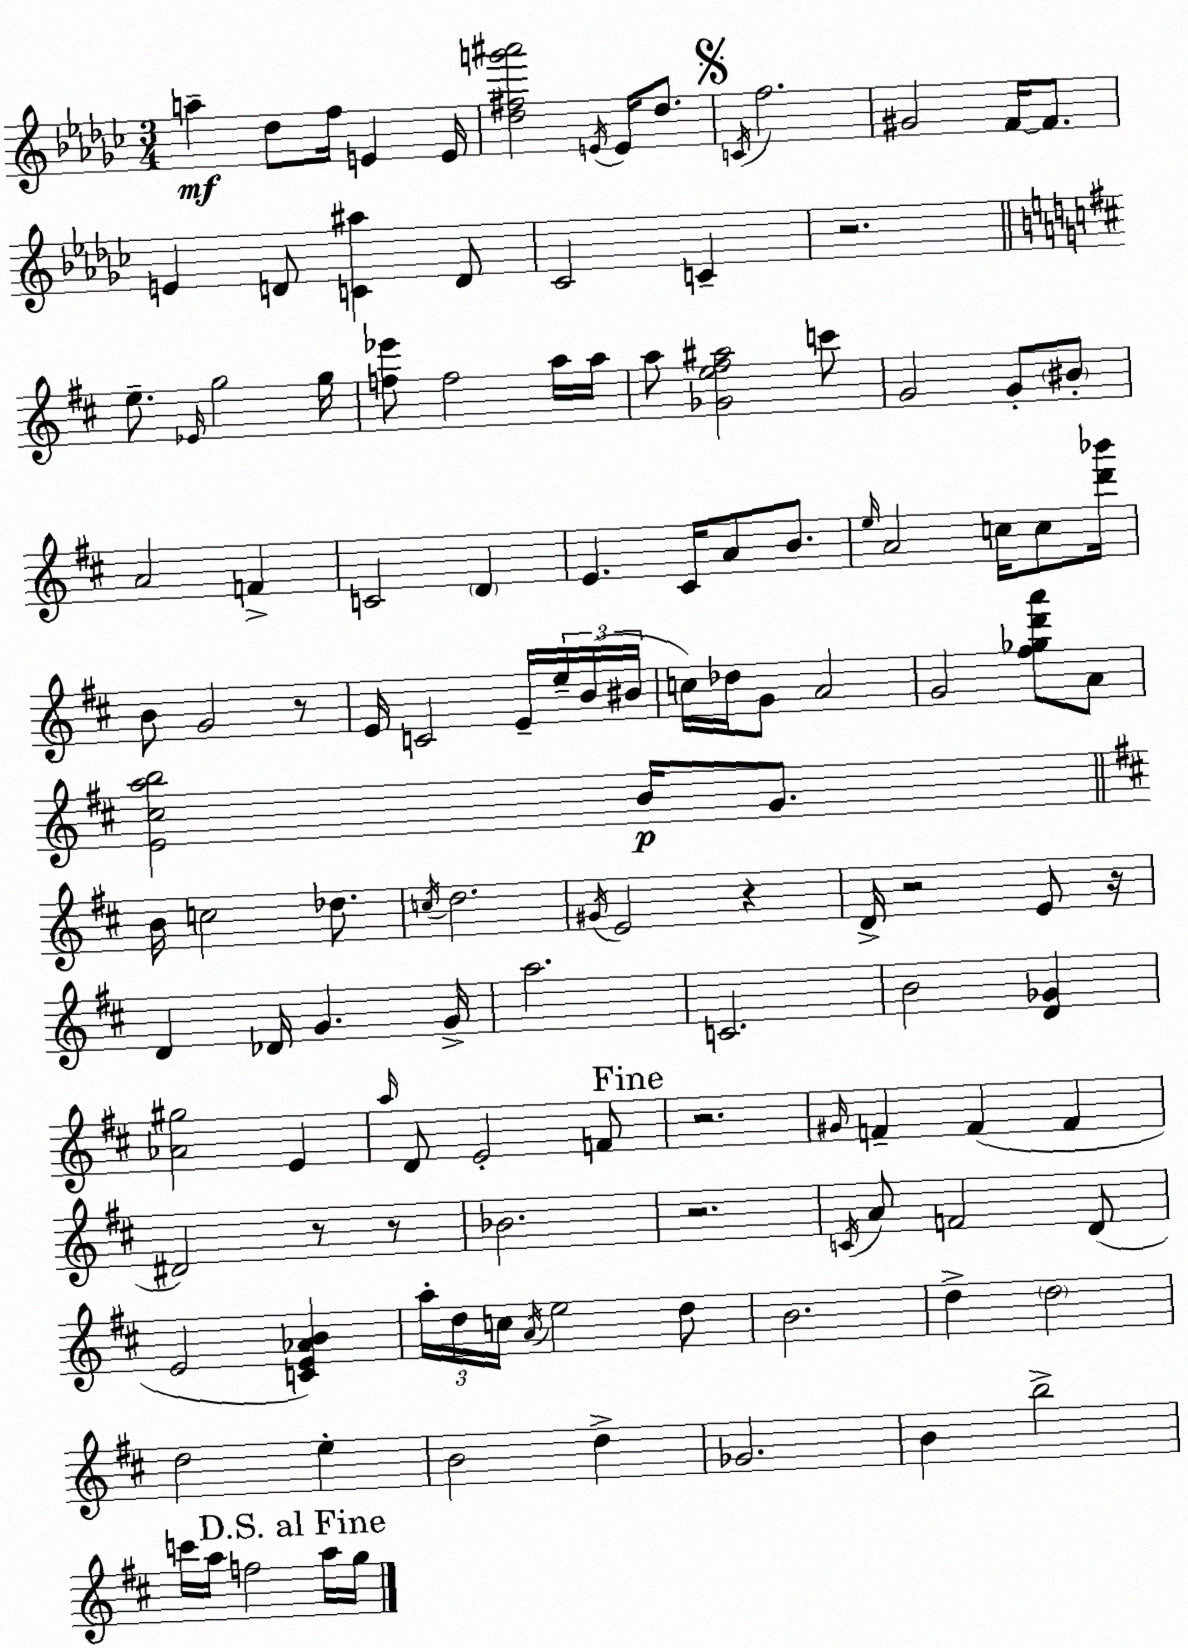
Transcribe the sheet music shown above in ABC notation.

X:1
T:
M:3/4
L:1/8
K:Ebm
!mf!!tenuto!=a2 d f/2 =E2 =E/2 | [d^f=g'^a']4 {/=E/2} =E/2 d3/2 !segno!| {/=C/2} f6 | ^G4 F/2- F3/2 |
=E2 =D [=C^a]2 =D | C4 !tenuto!=C2 | z6 ||
K:D
!tenuto!e3/2 {_E/2} g4 g/2 | [=f_e'] =f4 a/2 a/2 | a [_Gef^a]4 =c' | G4 .G .^B |
A4 !accent!=F2 | =C4 D2 | E3 C/2 A B3/2 | {e/2} A4 =c/2 =c [d'_b']/2 |
B G4 z | E/2 =C4 !tenuto!E/2 (3!tenuto!e/2 (B/2 ^B/2 | =c/2) _d/2 G A4 | G4 [f_gd'a'] A |
[Ecab]4 !p!B/2 G3/2 ||
K:Bm
B/2 =c4 _d3/2 | {/=c/2} d6 | {/^G/2} E4 z2 | !accent!D/2 z4 E z/2 |
D2 _D/2 G3 !accent!G/2 | a6 | =C6 | B4 [D_G]2 |
[_A^g]4 E2 | {a/2} D .E4 =F "^Fine"| z6 | {^G/2} !tenuto!=F2 (=F2 =F2 |
^D4) z z | _B6 | z6 | {/=C/2} A =F4 (D |
E4 [=CE_AB]2) | (3.a/2 d/2 =c/2 {/A/2} e4 d | B6 | !accent!d2 d4 |
d4 .e2 | B4 !accent!d2 | _G6 | B2 !accent!b4 |
=c'/2 a/2 =f4 a/2 g/2 "^D.S. al Fine"|]